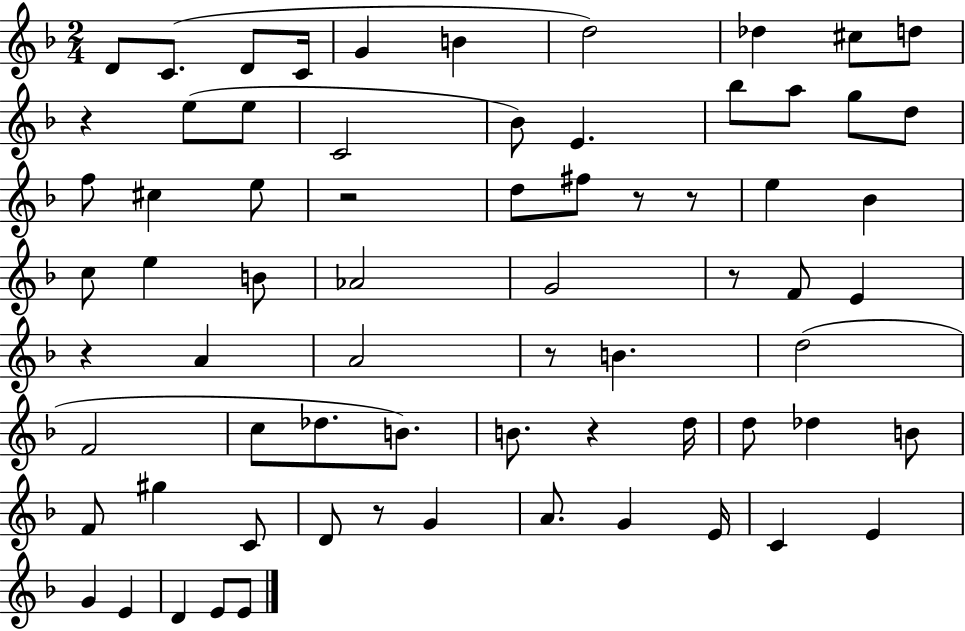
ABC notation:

X:1
T:
M:2/4
L:1/8
K:F
D (C3/2 D C/2 | G2 =B2 | d4) | _d2 ^c =d |
z2 (e e | C4 | B) E3 | b a g d |
f ^c2 e | z4 | d ^f z z | e2 B2 |
c e2 =B | _A4 | G4 | z F E2 |
z2 A2 | A4 | z =B3 | (d4 |
F4 | c _d3/2 =B3/2) | =B3/2 z2 d/2 | d _d2 =B |
F ^g2 C | D z G2 | A3/2 G2 E/2 | C2 E2 |
G2 E2 | D2 E E |]